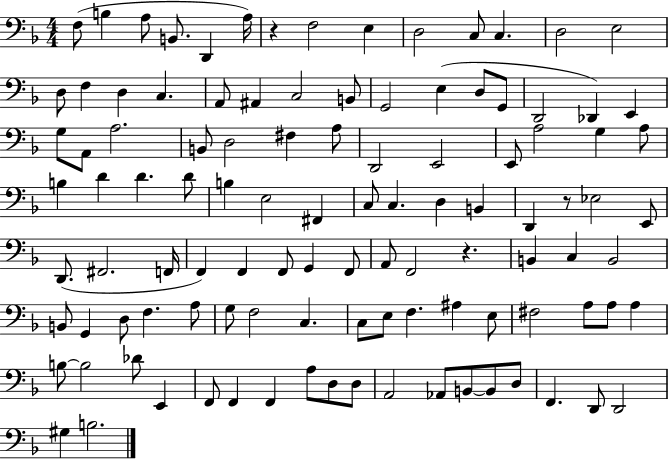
F3/e B3/q A3/e B2/e. D2/q A3/s R/q F3/h E3/q D3/h C3/e C3/q. D3/h E3/h D3/e F3/q D3/q C3/q. A2/e A#2/q C3/h B2/e G2/h E3/q D3/e G2/e D2/h Db2/q E2/q G3/e A2/e A3/h. B2/e D3/h F#3/q A3/e D2/h E2/h E2/e A3/h G3/q A3/e B3/q D4/q D4/q. D4/e B3/q E3/h F#2/q C3/e C3/q. D3/q B2/q D2/q R/e Eb3/h E2/e D2/e. F#2/h. F2/s F2/q F2/q F2/e G2/q F2/e A2/e F2/h R/q. B2/q C3/q B2/h B2/e G2/q D3/e F3/q. A3/e G3/e F3/h C3/q. C3/e E3/e F3/q. A#3/q E3/e F#3/h A3/e A3/e A3/q B3/e B3/h Db4/e E2/q F2/e F2/q F2/q A3/e D3/e D3/e A2/h Ab2/e B2/e B2/e D3/e F2/q. D2/e D2/h G#3/q B3/h.